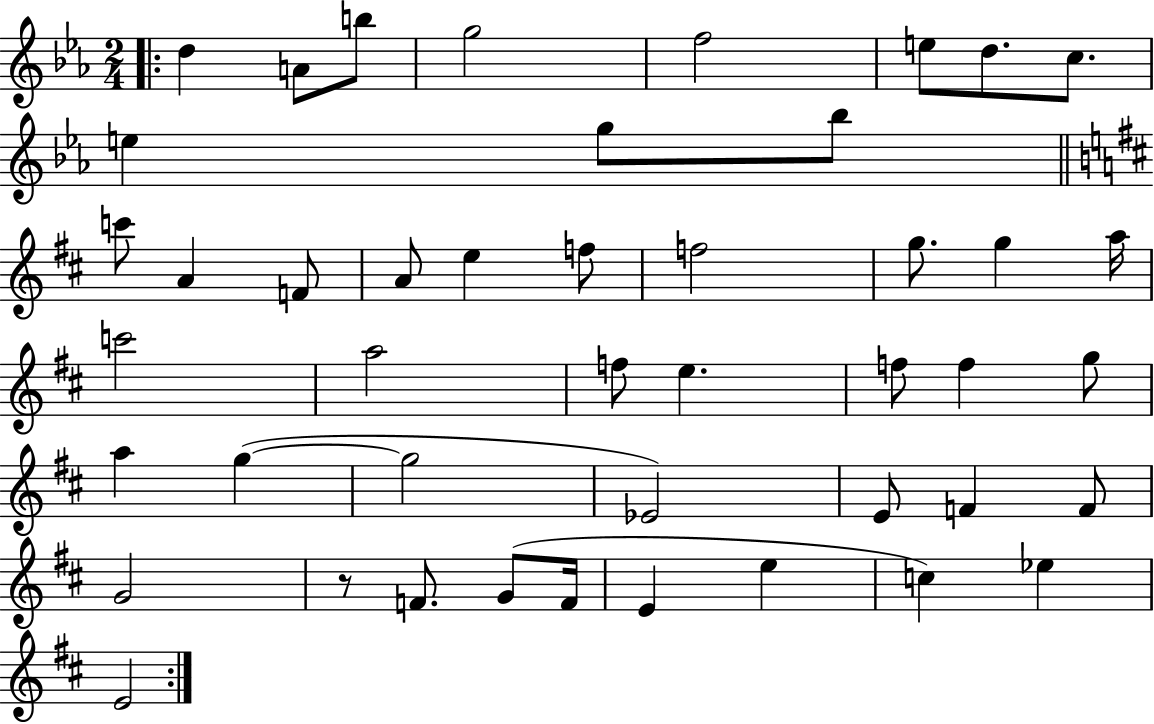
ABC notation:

X:1
T:
M:2/4
L:1/8
K:Eb
|: d2 =A =b | g4 | f4 | =e d3/2 c3/2 |
=e2 g b ||
K:D
=c' A2 =F | A e2 =f | =f4 | g3/2 g2 a/2 |
=c'4 | a4 | =f e3 | =f =f2 g |
a2 (g2- | g4 | _E4) | E =F2 =F |
G4 | z =F3/2 (G =F/2 | E2 e2 | =c2) _e2 |
E4 :|